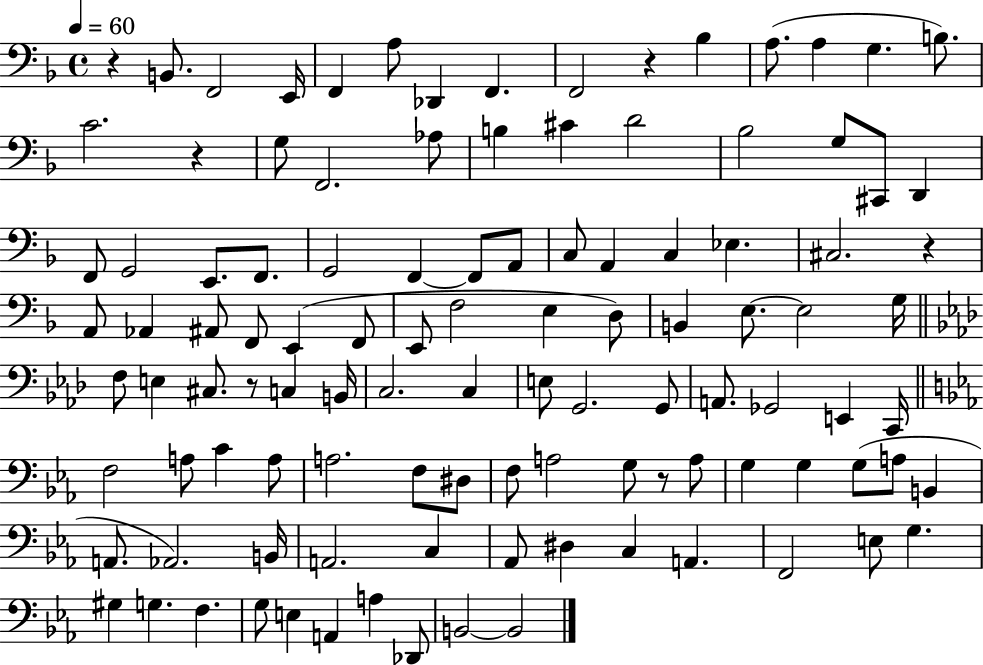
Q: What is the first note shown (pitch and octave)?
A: B2